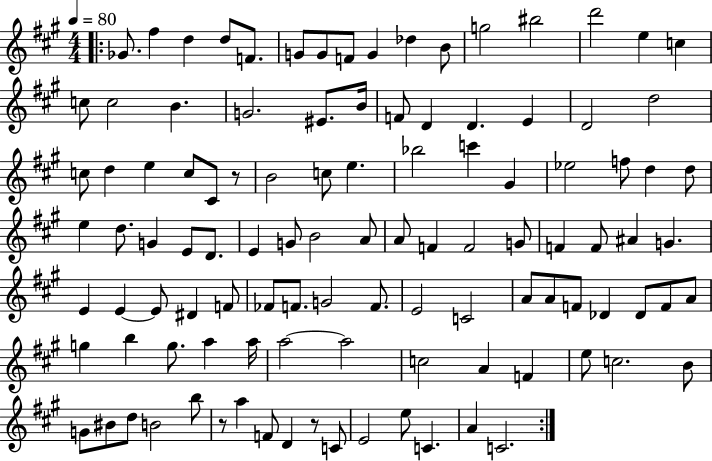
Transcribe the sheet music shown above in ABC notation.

X:1
T:
M:4/4
L:1/8
Q:1/4=80
K:A
|: _G3/2 f2 d2 d =F3/2 | =G =G =F =G2 _d2 B | =g4 ^b4 | d'4 e2 =c2 |
=c =c4 B3 | =G6 ^E3/2 B/2 | =F D2 D3 E2 | D4 d4 |
=c d2 e2 =c ^C z | B4 =c e3 | _b4 =c'2 G2 | _e4 =f d2 d |
e2 d3/2 =G2 E D3/2 | E2 =G B4 A | A =F2 =F4 =G | =F2 =F ^A2 =G3 |
E2 E2- E ^D2 =F | _F =F3/2 =G4 =F3/2 | E4 =C4 | A A =F _D2 _D =F A |
=g2 b2 =g3/2 a2 a/2 | a4- a4 | =c4 A2 =F2 | e =c6 B |
=G ^B d =B4 =b | z a2 =F D2 z =C | E4 e =C3 | A2 =C6 :|